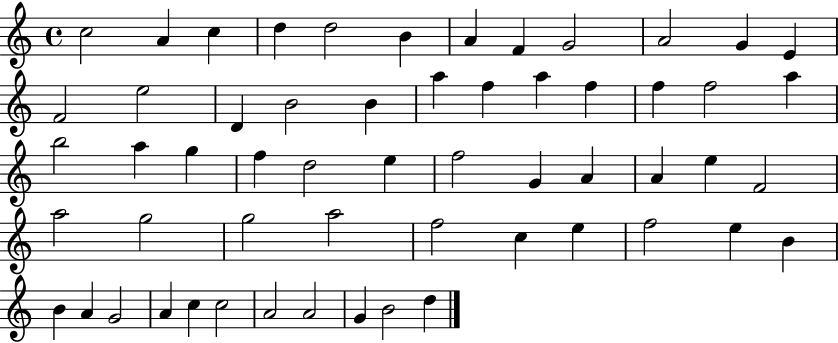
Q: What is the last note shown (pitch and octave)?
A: D5